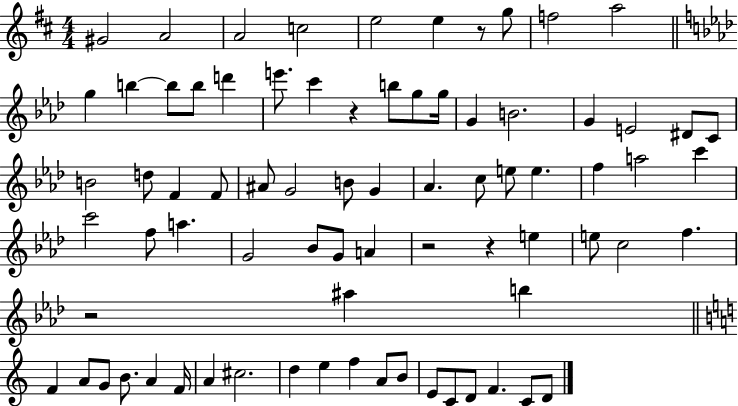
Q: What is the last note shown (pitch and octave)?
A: D4